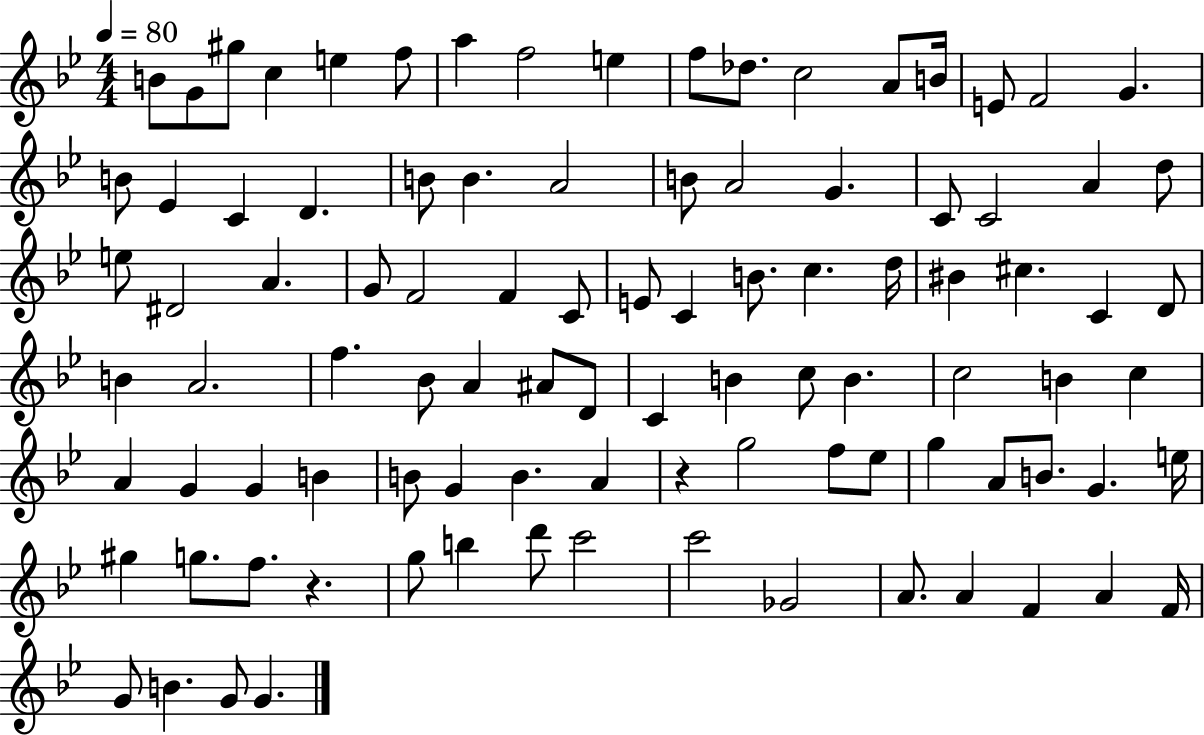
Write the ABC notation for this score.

X:1
T:
M:4/4
L:1/8
Q:1/4=80
K:Bb
=B G ^g c2 =e2 f | a2 f4 =e2 | f _d3/2 c4 A =B/2 | =E F4 G3 |
=B E2 C2 D3 | =B =B3 A4 | =B A4 G3 | C C4 A2 d |
=e ^D4 A3 | G F4 F2 C | =E C2 =B3/2 c3 d/2 | ^B2 ^c3 =C2 D |
=B2 A6 | f3 B A2 ^A D | C2 =B2 c =B3 | c4 =B2 c2 |
A2 G2 G2 =B2 | =B G2 =B3 A2 | z2 g4 f e | g2 A =B3/2 G3 =e/2 |
^g2 =g3/2 f3/2 z3 | g =b2 d' c'4 | c'4 _G4 | A3/2 A2 F2 A2 F/2 |
G =B3 G G3 |]